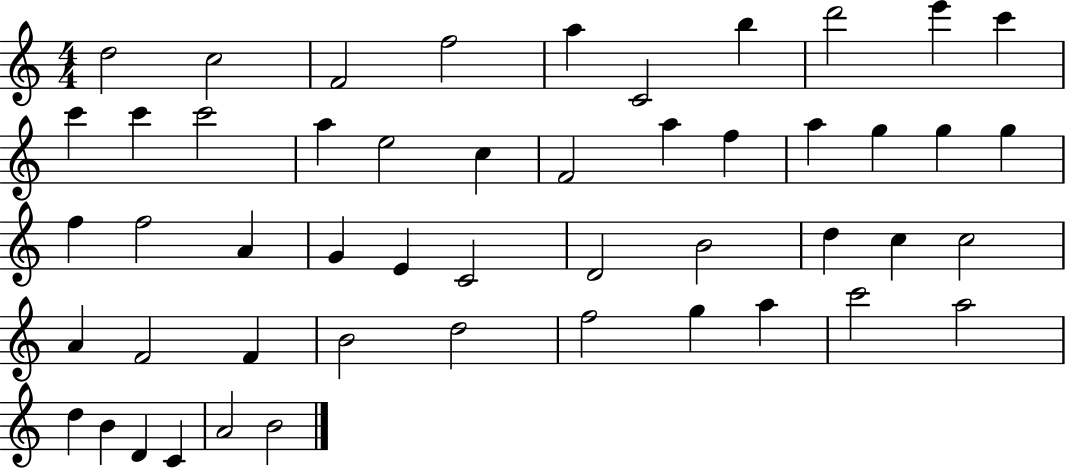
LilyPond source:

{
  \clef treble
  \numericTimeSignature
  \time 4/4
  \key c \major
  d''2 c''2 | f'2 f''2 | a''4 c'2 b''4 | d'''2 e'''4 c'''4 | \break c'''4 c'''4 c'''2 | a''4 e''2 c''4 | f'2 a''4 f''4 | a''4 g''4 g''4 g''4 | \break f''4 f''2 a'4 | g'4 e'4 c'2 | d'2 b'2 | d''4 c''4 c''2 | \break a'4 f'2 f'4 | b'2 d''2 | f''2 g''4 a''4 | c'''2 a''2 | \break d''4 b'4 d'4 c'4 | a'2 b'2 | \bar "|."
}